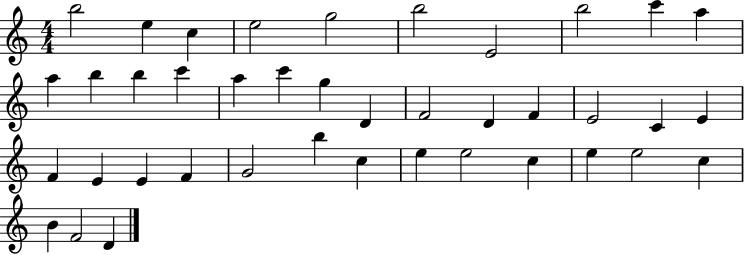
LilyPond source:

{
  \clef treble
  \numericTimeSignature
  \time 4/4
  \key c \major
  b''2 e''4 c''4 | e''2 g''2 | b''2 e'2 | b''2 c'''4 a''4 | \break a''4 b''4 b''4 c'''4 | a''4 c'''4 g''4 d'4 | f'2 d'4 f'4 | e'2 c'4 e'4 | \break f'4 e'4 e'4 f'4 | g'2 b''4 c''4 | e''4 e''2 c''4 | e''4 e''2 c''4 | \break b'4 f'2 d'4 | \bar "|."
}